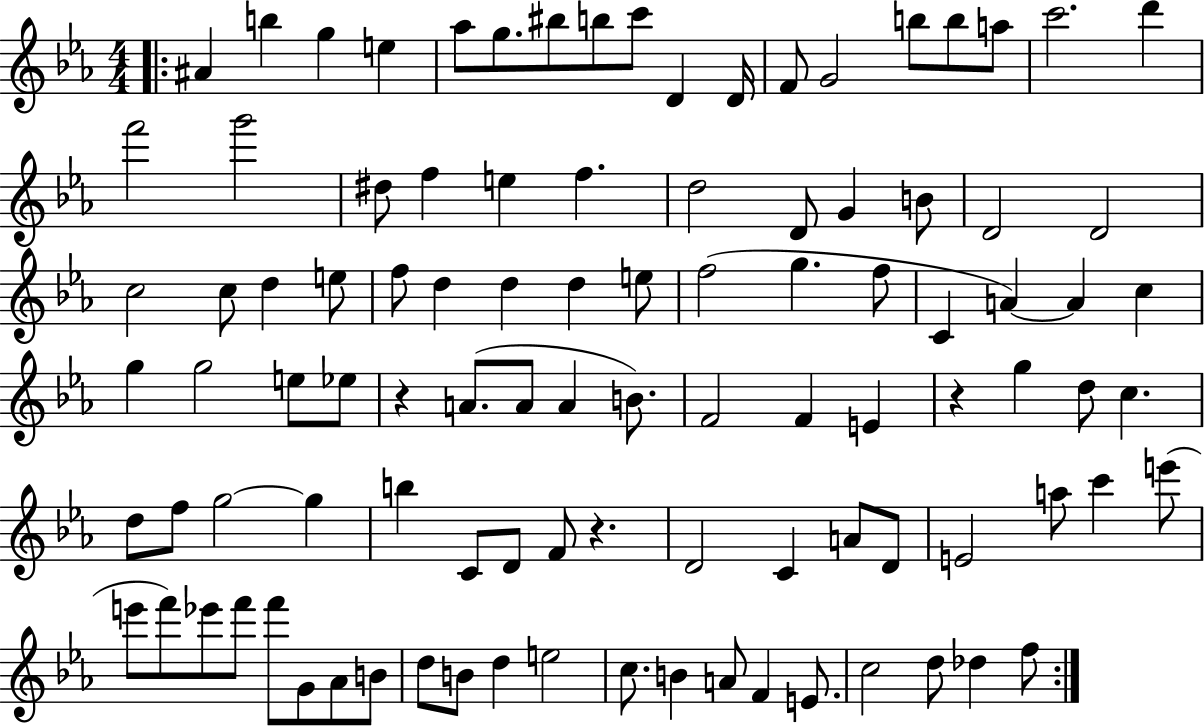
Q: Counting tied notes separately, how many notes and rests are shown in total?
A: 100